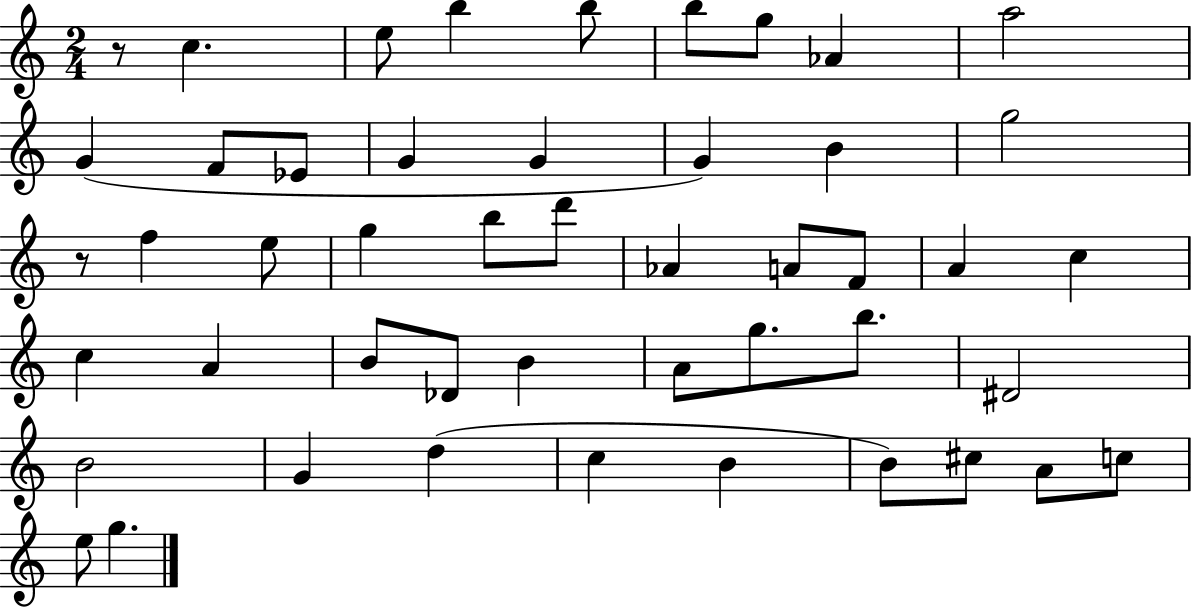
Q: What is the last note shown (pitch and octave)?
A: G5